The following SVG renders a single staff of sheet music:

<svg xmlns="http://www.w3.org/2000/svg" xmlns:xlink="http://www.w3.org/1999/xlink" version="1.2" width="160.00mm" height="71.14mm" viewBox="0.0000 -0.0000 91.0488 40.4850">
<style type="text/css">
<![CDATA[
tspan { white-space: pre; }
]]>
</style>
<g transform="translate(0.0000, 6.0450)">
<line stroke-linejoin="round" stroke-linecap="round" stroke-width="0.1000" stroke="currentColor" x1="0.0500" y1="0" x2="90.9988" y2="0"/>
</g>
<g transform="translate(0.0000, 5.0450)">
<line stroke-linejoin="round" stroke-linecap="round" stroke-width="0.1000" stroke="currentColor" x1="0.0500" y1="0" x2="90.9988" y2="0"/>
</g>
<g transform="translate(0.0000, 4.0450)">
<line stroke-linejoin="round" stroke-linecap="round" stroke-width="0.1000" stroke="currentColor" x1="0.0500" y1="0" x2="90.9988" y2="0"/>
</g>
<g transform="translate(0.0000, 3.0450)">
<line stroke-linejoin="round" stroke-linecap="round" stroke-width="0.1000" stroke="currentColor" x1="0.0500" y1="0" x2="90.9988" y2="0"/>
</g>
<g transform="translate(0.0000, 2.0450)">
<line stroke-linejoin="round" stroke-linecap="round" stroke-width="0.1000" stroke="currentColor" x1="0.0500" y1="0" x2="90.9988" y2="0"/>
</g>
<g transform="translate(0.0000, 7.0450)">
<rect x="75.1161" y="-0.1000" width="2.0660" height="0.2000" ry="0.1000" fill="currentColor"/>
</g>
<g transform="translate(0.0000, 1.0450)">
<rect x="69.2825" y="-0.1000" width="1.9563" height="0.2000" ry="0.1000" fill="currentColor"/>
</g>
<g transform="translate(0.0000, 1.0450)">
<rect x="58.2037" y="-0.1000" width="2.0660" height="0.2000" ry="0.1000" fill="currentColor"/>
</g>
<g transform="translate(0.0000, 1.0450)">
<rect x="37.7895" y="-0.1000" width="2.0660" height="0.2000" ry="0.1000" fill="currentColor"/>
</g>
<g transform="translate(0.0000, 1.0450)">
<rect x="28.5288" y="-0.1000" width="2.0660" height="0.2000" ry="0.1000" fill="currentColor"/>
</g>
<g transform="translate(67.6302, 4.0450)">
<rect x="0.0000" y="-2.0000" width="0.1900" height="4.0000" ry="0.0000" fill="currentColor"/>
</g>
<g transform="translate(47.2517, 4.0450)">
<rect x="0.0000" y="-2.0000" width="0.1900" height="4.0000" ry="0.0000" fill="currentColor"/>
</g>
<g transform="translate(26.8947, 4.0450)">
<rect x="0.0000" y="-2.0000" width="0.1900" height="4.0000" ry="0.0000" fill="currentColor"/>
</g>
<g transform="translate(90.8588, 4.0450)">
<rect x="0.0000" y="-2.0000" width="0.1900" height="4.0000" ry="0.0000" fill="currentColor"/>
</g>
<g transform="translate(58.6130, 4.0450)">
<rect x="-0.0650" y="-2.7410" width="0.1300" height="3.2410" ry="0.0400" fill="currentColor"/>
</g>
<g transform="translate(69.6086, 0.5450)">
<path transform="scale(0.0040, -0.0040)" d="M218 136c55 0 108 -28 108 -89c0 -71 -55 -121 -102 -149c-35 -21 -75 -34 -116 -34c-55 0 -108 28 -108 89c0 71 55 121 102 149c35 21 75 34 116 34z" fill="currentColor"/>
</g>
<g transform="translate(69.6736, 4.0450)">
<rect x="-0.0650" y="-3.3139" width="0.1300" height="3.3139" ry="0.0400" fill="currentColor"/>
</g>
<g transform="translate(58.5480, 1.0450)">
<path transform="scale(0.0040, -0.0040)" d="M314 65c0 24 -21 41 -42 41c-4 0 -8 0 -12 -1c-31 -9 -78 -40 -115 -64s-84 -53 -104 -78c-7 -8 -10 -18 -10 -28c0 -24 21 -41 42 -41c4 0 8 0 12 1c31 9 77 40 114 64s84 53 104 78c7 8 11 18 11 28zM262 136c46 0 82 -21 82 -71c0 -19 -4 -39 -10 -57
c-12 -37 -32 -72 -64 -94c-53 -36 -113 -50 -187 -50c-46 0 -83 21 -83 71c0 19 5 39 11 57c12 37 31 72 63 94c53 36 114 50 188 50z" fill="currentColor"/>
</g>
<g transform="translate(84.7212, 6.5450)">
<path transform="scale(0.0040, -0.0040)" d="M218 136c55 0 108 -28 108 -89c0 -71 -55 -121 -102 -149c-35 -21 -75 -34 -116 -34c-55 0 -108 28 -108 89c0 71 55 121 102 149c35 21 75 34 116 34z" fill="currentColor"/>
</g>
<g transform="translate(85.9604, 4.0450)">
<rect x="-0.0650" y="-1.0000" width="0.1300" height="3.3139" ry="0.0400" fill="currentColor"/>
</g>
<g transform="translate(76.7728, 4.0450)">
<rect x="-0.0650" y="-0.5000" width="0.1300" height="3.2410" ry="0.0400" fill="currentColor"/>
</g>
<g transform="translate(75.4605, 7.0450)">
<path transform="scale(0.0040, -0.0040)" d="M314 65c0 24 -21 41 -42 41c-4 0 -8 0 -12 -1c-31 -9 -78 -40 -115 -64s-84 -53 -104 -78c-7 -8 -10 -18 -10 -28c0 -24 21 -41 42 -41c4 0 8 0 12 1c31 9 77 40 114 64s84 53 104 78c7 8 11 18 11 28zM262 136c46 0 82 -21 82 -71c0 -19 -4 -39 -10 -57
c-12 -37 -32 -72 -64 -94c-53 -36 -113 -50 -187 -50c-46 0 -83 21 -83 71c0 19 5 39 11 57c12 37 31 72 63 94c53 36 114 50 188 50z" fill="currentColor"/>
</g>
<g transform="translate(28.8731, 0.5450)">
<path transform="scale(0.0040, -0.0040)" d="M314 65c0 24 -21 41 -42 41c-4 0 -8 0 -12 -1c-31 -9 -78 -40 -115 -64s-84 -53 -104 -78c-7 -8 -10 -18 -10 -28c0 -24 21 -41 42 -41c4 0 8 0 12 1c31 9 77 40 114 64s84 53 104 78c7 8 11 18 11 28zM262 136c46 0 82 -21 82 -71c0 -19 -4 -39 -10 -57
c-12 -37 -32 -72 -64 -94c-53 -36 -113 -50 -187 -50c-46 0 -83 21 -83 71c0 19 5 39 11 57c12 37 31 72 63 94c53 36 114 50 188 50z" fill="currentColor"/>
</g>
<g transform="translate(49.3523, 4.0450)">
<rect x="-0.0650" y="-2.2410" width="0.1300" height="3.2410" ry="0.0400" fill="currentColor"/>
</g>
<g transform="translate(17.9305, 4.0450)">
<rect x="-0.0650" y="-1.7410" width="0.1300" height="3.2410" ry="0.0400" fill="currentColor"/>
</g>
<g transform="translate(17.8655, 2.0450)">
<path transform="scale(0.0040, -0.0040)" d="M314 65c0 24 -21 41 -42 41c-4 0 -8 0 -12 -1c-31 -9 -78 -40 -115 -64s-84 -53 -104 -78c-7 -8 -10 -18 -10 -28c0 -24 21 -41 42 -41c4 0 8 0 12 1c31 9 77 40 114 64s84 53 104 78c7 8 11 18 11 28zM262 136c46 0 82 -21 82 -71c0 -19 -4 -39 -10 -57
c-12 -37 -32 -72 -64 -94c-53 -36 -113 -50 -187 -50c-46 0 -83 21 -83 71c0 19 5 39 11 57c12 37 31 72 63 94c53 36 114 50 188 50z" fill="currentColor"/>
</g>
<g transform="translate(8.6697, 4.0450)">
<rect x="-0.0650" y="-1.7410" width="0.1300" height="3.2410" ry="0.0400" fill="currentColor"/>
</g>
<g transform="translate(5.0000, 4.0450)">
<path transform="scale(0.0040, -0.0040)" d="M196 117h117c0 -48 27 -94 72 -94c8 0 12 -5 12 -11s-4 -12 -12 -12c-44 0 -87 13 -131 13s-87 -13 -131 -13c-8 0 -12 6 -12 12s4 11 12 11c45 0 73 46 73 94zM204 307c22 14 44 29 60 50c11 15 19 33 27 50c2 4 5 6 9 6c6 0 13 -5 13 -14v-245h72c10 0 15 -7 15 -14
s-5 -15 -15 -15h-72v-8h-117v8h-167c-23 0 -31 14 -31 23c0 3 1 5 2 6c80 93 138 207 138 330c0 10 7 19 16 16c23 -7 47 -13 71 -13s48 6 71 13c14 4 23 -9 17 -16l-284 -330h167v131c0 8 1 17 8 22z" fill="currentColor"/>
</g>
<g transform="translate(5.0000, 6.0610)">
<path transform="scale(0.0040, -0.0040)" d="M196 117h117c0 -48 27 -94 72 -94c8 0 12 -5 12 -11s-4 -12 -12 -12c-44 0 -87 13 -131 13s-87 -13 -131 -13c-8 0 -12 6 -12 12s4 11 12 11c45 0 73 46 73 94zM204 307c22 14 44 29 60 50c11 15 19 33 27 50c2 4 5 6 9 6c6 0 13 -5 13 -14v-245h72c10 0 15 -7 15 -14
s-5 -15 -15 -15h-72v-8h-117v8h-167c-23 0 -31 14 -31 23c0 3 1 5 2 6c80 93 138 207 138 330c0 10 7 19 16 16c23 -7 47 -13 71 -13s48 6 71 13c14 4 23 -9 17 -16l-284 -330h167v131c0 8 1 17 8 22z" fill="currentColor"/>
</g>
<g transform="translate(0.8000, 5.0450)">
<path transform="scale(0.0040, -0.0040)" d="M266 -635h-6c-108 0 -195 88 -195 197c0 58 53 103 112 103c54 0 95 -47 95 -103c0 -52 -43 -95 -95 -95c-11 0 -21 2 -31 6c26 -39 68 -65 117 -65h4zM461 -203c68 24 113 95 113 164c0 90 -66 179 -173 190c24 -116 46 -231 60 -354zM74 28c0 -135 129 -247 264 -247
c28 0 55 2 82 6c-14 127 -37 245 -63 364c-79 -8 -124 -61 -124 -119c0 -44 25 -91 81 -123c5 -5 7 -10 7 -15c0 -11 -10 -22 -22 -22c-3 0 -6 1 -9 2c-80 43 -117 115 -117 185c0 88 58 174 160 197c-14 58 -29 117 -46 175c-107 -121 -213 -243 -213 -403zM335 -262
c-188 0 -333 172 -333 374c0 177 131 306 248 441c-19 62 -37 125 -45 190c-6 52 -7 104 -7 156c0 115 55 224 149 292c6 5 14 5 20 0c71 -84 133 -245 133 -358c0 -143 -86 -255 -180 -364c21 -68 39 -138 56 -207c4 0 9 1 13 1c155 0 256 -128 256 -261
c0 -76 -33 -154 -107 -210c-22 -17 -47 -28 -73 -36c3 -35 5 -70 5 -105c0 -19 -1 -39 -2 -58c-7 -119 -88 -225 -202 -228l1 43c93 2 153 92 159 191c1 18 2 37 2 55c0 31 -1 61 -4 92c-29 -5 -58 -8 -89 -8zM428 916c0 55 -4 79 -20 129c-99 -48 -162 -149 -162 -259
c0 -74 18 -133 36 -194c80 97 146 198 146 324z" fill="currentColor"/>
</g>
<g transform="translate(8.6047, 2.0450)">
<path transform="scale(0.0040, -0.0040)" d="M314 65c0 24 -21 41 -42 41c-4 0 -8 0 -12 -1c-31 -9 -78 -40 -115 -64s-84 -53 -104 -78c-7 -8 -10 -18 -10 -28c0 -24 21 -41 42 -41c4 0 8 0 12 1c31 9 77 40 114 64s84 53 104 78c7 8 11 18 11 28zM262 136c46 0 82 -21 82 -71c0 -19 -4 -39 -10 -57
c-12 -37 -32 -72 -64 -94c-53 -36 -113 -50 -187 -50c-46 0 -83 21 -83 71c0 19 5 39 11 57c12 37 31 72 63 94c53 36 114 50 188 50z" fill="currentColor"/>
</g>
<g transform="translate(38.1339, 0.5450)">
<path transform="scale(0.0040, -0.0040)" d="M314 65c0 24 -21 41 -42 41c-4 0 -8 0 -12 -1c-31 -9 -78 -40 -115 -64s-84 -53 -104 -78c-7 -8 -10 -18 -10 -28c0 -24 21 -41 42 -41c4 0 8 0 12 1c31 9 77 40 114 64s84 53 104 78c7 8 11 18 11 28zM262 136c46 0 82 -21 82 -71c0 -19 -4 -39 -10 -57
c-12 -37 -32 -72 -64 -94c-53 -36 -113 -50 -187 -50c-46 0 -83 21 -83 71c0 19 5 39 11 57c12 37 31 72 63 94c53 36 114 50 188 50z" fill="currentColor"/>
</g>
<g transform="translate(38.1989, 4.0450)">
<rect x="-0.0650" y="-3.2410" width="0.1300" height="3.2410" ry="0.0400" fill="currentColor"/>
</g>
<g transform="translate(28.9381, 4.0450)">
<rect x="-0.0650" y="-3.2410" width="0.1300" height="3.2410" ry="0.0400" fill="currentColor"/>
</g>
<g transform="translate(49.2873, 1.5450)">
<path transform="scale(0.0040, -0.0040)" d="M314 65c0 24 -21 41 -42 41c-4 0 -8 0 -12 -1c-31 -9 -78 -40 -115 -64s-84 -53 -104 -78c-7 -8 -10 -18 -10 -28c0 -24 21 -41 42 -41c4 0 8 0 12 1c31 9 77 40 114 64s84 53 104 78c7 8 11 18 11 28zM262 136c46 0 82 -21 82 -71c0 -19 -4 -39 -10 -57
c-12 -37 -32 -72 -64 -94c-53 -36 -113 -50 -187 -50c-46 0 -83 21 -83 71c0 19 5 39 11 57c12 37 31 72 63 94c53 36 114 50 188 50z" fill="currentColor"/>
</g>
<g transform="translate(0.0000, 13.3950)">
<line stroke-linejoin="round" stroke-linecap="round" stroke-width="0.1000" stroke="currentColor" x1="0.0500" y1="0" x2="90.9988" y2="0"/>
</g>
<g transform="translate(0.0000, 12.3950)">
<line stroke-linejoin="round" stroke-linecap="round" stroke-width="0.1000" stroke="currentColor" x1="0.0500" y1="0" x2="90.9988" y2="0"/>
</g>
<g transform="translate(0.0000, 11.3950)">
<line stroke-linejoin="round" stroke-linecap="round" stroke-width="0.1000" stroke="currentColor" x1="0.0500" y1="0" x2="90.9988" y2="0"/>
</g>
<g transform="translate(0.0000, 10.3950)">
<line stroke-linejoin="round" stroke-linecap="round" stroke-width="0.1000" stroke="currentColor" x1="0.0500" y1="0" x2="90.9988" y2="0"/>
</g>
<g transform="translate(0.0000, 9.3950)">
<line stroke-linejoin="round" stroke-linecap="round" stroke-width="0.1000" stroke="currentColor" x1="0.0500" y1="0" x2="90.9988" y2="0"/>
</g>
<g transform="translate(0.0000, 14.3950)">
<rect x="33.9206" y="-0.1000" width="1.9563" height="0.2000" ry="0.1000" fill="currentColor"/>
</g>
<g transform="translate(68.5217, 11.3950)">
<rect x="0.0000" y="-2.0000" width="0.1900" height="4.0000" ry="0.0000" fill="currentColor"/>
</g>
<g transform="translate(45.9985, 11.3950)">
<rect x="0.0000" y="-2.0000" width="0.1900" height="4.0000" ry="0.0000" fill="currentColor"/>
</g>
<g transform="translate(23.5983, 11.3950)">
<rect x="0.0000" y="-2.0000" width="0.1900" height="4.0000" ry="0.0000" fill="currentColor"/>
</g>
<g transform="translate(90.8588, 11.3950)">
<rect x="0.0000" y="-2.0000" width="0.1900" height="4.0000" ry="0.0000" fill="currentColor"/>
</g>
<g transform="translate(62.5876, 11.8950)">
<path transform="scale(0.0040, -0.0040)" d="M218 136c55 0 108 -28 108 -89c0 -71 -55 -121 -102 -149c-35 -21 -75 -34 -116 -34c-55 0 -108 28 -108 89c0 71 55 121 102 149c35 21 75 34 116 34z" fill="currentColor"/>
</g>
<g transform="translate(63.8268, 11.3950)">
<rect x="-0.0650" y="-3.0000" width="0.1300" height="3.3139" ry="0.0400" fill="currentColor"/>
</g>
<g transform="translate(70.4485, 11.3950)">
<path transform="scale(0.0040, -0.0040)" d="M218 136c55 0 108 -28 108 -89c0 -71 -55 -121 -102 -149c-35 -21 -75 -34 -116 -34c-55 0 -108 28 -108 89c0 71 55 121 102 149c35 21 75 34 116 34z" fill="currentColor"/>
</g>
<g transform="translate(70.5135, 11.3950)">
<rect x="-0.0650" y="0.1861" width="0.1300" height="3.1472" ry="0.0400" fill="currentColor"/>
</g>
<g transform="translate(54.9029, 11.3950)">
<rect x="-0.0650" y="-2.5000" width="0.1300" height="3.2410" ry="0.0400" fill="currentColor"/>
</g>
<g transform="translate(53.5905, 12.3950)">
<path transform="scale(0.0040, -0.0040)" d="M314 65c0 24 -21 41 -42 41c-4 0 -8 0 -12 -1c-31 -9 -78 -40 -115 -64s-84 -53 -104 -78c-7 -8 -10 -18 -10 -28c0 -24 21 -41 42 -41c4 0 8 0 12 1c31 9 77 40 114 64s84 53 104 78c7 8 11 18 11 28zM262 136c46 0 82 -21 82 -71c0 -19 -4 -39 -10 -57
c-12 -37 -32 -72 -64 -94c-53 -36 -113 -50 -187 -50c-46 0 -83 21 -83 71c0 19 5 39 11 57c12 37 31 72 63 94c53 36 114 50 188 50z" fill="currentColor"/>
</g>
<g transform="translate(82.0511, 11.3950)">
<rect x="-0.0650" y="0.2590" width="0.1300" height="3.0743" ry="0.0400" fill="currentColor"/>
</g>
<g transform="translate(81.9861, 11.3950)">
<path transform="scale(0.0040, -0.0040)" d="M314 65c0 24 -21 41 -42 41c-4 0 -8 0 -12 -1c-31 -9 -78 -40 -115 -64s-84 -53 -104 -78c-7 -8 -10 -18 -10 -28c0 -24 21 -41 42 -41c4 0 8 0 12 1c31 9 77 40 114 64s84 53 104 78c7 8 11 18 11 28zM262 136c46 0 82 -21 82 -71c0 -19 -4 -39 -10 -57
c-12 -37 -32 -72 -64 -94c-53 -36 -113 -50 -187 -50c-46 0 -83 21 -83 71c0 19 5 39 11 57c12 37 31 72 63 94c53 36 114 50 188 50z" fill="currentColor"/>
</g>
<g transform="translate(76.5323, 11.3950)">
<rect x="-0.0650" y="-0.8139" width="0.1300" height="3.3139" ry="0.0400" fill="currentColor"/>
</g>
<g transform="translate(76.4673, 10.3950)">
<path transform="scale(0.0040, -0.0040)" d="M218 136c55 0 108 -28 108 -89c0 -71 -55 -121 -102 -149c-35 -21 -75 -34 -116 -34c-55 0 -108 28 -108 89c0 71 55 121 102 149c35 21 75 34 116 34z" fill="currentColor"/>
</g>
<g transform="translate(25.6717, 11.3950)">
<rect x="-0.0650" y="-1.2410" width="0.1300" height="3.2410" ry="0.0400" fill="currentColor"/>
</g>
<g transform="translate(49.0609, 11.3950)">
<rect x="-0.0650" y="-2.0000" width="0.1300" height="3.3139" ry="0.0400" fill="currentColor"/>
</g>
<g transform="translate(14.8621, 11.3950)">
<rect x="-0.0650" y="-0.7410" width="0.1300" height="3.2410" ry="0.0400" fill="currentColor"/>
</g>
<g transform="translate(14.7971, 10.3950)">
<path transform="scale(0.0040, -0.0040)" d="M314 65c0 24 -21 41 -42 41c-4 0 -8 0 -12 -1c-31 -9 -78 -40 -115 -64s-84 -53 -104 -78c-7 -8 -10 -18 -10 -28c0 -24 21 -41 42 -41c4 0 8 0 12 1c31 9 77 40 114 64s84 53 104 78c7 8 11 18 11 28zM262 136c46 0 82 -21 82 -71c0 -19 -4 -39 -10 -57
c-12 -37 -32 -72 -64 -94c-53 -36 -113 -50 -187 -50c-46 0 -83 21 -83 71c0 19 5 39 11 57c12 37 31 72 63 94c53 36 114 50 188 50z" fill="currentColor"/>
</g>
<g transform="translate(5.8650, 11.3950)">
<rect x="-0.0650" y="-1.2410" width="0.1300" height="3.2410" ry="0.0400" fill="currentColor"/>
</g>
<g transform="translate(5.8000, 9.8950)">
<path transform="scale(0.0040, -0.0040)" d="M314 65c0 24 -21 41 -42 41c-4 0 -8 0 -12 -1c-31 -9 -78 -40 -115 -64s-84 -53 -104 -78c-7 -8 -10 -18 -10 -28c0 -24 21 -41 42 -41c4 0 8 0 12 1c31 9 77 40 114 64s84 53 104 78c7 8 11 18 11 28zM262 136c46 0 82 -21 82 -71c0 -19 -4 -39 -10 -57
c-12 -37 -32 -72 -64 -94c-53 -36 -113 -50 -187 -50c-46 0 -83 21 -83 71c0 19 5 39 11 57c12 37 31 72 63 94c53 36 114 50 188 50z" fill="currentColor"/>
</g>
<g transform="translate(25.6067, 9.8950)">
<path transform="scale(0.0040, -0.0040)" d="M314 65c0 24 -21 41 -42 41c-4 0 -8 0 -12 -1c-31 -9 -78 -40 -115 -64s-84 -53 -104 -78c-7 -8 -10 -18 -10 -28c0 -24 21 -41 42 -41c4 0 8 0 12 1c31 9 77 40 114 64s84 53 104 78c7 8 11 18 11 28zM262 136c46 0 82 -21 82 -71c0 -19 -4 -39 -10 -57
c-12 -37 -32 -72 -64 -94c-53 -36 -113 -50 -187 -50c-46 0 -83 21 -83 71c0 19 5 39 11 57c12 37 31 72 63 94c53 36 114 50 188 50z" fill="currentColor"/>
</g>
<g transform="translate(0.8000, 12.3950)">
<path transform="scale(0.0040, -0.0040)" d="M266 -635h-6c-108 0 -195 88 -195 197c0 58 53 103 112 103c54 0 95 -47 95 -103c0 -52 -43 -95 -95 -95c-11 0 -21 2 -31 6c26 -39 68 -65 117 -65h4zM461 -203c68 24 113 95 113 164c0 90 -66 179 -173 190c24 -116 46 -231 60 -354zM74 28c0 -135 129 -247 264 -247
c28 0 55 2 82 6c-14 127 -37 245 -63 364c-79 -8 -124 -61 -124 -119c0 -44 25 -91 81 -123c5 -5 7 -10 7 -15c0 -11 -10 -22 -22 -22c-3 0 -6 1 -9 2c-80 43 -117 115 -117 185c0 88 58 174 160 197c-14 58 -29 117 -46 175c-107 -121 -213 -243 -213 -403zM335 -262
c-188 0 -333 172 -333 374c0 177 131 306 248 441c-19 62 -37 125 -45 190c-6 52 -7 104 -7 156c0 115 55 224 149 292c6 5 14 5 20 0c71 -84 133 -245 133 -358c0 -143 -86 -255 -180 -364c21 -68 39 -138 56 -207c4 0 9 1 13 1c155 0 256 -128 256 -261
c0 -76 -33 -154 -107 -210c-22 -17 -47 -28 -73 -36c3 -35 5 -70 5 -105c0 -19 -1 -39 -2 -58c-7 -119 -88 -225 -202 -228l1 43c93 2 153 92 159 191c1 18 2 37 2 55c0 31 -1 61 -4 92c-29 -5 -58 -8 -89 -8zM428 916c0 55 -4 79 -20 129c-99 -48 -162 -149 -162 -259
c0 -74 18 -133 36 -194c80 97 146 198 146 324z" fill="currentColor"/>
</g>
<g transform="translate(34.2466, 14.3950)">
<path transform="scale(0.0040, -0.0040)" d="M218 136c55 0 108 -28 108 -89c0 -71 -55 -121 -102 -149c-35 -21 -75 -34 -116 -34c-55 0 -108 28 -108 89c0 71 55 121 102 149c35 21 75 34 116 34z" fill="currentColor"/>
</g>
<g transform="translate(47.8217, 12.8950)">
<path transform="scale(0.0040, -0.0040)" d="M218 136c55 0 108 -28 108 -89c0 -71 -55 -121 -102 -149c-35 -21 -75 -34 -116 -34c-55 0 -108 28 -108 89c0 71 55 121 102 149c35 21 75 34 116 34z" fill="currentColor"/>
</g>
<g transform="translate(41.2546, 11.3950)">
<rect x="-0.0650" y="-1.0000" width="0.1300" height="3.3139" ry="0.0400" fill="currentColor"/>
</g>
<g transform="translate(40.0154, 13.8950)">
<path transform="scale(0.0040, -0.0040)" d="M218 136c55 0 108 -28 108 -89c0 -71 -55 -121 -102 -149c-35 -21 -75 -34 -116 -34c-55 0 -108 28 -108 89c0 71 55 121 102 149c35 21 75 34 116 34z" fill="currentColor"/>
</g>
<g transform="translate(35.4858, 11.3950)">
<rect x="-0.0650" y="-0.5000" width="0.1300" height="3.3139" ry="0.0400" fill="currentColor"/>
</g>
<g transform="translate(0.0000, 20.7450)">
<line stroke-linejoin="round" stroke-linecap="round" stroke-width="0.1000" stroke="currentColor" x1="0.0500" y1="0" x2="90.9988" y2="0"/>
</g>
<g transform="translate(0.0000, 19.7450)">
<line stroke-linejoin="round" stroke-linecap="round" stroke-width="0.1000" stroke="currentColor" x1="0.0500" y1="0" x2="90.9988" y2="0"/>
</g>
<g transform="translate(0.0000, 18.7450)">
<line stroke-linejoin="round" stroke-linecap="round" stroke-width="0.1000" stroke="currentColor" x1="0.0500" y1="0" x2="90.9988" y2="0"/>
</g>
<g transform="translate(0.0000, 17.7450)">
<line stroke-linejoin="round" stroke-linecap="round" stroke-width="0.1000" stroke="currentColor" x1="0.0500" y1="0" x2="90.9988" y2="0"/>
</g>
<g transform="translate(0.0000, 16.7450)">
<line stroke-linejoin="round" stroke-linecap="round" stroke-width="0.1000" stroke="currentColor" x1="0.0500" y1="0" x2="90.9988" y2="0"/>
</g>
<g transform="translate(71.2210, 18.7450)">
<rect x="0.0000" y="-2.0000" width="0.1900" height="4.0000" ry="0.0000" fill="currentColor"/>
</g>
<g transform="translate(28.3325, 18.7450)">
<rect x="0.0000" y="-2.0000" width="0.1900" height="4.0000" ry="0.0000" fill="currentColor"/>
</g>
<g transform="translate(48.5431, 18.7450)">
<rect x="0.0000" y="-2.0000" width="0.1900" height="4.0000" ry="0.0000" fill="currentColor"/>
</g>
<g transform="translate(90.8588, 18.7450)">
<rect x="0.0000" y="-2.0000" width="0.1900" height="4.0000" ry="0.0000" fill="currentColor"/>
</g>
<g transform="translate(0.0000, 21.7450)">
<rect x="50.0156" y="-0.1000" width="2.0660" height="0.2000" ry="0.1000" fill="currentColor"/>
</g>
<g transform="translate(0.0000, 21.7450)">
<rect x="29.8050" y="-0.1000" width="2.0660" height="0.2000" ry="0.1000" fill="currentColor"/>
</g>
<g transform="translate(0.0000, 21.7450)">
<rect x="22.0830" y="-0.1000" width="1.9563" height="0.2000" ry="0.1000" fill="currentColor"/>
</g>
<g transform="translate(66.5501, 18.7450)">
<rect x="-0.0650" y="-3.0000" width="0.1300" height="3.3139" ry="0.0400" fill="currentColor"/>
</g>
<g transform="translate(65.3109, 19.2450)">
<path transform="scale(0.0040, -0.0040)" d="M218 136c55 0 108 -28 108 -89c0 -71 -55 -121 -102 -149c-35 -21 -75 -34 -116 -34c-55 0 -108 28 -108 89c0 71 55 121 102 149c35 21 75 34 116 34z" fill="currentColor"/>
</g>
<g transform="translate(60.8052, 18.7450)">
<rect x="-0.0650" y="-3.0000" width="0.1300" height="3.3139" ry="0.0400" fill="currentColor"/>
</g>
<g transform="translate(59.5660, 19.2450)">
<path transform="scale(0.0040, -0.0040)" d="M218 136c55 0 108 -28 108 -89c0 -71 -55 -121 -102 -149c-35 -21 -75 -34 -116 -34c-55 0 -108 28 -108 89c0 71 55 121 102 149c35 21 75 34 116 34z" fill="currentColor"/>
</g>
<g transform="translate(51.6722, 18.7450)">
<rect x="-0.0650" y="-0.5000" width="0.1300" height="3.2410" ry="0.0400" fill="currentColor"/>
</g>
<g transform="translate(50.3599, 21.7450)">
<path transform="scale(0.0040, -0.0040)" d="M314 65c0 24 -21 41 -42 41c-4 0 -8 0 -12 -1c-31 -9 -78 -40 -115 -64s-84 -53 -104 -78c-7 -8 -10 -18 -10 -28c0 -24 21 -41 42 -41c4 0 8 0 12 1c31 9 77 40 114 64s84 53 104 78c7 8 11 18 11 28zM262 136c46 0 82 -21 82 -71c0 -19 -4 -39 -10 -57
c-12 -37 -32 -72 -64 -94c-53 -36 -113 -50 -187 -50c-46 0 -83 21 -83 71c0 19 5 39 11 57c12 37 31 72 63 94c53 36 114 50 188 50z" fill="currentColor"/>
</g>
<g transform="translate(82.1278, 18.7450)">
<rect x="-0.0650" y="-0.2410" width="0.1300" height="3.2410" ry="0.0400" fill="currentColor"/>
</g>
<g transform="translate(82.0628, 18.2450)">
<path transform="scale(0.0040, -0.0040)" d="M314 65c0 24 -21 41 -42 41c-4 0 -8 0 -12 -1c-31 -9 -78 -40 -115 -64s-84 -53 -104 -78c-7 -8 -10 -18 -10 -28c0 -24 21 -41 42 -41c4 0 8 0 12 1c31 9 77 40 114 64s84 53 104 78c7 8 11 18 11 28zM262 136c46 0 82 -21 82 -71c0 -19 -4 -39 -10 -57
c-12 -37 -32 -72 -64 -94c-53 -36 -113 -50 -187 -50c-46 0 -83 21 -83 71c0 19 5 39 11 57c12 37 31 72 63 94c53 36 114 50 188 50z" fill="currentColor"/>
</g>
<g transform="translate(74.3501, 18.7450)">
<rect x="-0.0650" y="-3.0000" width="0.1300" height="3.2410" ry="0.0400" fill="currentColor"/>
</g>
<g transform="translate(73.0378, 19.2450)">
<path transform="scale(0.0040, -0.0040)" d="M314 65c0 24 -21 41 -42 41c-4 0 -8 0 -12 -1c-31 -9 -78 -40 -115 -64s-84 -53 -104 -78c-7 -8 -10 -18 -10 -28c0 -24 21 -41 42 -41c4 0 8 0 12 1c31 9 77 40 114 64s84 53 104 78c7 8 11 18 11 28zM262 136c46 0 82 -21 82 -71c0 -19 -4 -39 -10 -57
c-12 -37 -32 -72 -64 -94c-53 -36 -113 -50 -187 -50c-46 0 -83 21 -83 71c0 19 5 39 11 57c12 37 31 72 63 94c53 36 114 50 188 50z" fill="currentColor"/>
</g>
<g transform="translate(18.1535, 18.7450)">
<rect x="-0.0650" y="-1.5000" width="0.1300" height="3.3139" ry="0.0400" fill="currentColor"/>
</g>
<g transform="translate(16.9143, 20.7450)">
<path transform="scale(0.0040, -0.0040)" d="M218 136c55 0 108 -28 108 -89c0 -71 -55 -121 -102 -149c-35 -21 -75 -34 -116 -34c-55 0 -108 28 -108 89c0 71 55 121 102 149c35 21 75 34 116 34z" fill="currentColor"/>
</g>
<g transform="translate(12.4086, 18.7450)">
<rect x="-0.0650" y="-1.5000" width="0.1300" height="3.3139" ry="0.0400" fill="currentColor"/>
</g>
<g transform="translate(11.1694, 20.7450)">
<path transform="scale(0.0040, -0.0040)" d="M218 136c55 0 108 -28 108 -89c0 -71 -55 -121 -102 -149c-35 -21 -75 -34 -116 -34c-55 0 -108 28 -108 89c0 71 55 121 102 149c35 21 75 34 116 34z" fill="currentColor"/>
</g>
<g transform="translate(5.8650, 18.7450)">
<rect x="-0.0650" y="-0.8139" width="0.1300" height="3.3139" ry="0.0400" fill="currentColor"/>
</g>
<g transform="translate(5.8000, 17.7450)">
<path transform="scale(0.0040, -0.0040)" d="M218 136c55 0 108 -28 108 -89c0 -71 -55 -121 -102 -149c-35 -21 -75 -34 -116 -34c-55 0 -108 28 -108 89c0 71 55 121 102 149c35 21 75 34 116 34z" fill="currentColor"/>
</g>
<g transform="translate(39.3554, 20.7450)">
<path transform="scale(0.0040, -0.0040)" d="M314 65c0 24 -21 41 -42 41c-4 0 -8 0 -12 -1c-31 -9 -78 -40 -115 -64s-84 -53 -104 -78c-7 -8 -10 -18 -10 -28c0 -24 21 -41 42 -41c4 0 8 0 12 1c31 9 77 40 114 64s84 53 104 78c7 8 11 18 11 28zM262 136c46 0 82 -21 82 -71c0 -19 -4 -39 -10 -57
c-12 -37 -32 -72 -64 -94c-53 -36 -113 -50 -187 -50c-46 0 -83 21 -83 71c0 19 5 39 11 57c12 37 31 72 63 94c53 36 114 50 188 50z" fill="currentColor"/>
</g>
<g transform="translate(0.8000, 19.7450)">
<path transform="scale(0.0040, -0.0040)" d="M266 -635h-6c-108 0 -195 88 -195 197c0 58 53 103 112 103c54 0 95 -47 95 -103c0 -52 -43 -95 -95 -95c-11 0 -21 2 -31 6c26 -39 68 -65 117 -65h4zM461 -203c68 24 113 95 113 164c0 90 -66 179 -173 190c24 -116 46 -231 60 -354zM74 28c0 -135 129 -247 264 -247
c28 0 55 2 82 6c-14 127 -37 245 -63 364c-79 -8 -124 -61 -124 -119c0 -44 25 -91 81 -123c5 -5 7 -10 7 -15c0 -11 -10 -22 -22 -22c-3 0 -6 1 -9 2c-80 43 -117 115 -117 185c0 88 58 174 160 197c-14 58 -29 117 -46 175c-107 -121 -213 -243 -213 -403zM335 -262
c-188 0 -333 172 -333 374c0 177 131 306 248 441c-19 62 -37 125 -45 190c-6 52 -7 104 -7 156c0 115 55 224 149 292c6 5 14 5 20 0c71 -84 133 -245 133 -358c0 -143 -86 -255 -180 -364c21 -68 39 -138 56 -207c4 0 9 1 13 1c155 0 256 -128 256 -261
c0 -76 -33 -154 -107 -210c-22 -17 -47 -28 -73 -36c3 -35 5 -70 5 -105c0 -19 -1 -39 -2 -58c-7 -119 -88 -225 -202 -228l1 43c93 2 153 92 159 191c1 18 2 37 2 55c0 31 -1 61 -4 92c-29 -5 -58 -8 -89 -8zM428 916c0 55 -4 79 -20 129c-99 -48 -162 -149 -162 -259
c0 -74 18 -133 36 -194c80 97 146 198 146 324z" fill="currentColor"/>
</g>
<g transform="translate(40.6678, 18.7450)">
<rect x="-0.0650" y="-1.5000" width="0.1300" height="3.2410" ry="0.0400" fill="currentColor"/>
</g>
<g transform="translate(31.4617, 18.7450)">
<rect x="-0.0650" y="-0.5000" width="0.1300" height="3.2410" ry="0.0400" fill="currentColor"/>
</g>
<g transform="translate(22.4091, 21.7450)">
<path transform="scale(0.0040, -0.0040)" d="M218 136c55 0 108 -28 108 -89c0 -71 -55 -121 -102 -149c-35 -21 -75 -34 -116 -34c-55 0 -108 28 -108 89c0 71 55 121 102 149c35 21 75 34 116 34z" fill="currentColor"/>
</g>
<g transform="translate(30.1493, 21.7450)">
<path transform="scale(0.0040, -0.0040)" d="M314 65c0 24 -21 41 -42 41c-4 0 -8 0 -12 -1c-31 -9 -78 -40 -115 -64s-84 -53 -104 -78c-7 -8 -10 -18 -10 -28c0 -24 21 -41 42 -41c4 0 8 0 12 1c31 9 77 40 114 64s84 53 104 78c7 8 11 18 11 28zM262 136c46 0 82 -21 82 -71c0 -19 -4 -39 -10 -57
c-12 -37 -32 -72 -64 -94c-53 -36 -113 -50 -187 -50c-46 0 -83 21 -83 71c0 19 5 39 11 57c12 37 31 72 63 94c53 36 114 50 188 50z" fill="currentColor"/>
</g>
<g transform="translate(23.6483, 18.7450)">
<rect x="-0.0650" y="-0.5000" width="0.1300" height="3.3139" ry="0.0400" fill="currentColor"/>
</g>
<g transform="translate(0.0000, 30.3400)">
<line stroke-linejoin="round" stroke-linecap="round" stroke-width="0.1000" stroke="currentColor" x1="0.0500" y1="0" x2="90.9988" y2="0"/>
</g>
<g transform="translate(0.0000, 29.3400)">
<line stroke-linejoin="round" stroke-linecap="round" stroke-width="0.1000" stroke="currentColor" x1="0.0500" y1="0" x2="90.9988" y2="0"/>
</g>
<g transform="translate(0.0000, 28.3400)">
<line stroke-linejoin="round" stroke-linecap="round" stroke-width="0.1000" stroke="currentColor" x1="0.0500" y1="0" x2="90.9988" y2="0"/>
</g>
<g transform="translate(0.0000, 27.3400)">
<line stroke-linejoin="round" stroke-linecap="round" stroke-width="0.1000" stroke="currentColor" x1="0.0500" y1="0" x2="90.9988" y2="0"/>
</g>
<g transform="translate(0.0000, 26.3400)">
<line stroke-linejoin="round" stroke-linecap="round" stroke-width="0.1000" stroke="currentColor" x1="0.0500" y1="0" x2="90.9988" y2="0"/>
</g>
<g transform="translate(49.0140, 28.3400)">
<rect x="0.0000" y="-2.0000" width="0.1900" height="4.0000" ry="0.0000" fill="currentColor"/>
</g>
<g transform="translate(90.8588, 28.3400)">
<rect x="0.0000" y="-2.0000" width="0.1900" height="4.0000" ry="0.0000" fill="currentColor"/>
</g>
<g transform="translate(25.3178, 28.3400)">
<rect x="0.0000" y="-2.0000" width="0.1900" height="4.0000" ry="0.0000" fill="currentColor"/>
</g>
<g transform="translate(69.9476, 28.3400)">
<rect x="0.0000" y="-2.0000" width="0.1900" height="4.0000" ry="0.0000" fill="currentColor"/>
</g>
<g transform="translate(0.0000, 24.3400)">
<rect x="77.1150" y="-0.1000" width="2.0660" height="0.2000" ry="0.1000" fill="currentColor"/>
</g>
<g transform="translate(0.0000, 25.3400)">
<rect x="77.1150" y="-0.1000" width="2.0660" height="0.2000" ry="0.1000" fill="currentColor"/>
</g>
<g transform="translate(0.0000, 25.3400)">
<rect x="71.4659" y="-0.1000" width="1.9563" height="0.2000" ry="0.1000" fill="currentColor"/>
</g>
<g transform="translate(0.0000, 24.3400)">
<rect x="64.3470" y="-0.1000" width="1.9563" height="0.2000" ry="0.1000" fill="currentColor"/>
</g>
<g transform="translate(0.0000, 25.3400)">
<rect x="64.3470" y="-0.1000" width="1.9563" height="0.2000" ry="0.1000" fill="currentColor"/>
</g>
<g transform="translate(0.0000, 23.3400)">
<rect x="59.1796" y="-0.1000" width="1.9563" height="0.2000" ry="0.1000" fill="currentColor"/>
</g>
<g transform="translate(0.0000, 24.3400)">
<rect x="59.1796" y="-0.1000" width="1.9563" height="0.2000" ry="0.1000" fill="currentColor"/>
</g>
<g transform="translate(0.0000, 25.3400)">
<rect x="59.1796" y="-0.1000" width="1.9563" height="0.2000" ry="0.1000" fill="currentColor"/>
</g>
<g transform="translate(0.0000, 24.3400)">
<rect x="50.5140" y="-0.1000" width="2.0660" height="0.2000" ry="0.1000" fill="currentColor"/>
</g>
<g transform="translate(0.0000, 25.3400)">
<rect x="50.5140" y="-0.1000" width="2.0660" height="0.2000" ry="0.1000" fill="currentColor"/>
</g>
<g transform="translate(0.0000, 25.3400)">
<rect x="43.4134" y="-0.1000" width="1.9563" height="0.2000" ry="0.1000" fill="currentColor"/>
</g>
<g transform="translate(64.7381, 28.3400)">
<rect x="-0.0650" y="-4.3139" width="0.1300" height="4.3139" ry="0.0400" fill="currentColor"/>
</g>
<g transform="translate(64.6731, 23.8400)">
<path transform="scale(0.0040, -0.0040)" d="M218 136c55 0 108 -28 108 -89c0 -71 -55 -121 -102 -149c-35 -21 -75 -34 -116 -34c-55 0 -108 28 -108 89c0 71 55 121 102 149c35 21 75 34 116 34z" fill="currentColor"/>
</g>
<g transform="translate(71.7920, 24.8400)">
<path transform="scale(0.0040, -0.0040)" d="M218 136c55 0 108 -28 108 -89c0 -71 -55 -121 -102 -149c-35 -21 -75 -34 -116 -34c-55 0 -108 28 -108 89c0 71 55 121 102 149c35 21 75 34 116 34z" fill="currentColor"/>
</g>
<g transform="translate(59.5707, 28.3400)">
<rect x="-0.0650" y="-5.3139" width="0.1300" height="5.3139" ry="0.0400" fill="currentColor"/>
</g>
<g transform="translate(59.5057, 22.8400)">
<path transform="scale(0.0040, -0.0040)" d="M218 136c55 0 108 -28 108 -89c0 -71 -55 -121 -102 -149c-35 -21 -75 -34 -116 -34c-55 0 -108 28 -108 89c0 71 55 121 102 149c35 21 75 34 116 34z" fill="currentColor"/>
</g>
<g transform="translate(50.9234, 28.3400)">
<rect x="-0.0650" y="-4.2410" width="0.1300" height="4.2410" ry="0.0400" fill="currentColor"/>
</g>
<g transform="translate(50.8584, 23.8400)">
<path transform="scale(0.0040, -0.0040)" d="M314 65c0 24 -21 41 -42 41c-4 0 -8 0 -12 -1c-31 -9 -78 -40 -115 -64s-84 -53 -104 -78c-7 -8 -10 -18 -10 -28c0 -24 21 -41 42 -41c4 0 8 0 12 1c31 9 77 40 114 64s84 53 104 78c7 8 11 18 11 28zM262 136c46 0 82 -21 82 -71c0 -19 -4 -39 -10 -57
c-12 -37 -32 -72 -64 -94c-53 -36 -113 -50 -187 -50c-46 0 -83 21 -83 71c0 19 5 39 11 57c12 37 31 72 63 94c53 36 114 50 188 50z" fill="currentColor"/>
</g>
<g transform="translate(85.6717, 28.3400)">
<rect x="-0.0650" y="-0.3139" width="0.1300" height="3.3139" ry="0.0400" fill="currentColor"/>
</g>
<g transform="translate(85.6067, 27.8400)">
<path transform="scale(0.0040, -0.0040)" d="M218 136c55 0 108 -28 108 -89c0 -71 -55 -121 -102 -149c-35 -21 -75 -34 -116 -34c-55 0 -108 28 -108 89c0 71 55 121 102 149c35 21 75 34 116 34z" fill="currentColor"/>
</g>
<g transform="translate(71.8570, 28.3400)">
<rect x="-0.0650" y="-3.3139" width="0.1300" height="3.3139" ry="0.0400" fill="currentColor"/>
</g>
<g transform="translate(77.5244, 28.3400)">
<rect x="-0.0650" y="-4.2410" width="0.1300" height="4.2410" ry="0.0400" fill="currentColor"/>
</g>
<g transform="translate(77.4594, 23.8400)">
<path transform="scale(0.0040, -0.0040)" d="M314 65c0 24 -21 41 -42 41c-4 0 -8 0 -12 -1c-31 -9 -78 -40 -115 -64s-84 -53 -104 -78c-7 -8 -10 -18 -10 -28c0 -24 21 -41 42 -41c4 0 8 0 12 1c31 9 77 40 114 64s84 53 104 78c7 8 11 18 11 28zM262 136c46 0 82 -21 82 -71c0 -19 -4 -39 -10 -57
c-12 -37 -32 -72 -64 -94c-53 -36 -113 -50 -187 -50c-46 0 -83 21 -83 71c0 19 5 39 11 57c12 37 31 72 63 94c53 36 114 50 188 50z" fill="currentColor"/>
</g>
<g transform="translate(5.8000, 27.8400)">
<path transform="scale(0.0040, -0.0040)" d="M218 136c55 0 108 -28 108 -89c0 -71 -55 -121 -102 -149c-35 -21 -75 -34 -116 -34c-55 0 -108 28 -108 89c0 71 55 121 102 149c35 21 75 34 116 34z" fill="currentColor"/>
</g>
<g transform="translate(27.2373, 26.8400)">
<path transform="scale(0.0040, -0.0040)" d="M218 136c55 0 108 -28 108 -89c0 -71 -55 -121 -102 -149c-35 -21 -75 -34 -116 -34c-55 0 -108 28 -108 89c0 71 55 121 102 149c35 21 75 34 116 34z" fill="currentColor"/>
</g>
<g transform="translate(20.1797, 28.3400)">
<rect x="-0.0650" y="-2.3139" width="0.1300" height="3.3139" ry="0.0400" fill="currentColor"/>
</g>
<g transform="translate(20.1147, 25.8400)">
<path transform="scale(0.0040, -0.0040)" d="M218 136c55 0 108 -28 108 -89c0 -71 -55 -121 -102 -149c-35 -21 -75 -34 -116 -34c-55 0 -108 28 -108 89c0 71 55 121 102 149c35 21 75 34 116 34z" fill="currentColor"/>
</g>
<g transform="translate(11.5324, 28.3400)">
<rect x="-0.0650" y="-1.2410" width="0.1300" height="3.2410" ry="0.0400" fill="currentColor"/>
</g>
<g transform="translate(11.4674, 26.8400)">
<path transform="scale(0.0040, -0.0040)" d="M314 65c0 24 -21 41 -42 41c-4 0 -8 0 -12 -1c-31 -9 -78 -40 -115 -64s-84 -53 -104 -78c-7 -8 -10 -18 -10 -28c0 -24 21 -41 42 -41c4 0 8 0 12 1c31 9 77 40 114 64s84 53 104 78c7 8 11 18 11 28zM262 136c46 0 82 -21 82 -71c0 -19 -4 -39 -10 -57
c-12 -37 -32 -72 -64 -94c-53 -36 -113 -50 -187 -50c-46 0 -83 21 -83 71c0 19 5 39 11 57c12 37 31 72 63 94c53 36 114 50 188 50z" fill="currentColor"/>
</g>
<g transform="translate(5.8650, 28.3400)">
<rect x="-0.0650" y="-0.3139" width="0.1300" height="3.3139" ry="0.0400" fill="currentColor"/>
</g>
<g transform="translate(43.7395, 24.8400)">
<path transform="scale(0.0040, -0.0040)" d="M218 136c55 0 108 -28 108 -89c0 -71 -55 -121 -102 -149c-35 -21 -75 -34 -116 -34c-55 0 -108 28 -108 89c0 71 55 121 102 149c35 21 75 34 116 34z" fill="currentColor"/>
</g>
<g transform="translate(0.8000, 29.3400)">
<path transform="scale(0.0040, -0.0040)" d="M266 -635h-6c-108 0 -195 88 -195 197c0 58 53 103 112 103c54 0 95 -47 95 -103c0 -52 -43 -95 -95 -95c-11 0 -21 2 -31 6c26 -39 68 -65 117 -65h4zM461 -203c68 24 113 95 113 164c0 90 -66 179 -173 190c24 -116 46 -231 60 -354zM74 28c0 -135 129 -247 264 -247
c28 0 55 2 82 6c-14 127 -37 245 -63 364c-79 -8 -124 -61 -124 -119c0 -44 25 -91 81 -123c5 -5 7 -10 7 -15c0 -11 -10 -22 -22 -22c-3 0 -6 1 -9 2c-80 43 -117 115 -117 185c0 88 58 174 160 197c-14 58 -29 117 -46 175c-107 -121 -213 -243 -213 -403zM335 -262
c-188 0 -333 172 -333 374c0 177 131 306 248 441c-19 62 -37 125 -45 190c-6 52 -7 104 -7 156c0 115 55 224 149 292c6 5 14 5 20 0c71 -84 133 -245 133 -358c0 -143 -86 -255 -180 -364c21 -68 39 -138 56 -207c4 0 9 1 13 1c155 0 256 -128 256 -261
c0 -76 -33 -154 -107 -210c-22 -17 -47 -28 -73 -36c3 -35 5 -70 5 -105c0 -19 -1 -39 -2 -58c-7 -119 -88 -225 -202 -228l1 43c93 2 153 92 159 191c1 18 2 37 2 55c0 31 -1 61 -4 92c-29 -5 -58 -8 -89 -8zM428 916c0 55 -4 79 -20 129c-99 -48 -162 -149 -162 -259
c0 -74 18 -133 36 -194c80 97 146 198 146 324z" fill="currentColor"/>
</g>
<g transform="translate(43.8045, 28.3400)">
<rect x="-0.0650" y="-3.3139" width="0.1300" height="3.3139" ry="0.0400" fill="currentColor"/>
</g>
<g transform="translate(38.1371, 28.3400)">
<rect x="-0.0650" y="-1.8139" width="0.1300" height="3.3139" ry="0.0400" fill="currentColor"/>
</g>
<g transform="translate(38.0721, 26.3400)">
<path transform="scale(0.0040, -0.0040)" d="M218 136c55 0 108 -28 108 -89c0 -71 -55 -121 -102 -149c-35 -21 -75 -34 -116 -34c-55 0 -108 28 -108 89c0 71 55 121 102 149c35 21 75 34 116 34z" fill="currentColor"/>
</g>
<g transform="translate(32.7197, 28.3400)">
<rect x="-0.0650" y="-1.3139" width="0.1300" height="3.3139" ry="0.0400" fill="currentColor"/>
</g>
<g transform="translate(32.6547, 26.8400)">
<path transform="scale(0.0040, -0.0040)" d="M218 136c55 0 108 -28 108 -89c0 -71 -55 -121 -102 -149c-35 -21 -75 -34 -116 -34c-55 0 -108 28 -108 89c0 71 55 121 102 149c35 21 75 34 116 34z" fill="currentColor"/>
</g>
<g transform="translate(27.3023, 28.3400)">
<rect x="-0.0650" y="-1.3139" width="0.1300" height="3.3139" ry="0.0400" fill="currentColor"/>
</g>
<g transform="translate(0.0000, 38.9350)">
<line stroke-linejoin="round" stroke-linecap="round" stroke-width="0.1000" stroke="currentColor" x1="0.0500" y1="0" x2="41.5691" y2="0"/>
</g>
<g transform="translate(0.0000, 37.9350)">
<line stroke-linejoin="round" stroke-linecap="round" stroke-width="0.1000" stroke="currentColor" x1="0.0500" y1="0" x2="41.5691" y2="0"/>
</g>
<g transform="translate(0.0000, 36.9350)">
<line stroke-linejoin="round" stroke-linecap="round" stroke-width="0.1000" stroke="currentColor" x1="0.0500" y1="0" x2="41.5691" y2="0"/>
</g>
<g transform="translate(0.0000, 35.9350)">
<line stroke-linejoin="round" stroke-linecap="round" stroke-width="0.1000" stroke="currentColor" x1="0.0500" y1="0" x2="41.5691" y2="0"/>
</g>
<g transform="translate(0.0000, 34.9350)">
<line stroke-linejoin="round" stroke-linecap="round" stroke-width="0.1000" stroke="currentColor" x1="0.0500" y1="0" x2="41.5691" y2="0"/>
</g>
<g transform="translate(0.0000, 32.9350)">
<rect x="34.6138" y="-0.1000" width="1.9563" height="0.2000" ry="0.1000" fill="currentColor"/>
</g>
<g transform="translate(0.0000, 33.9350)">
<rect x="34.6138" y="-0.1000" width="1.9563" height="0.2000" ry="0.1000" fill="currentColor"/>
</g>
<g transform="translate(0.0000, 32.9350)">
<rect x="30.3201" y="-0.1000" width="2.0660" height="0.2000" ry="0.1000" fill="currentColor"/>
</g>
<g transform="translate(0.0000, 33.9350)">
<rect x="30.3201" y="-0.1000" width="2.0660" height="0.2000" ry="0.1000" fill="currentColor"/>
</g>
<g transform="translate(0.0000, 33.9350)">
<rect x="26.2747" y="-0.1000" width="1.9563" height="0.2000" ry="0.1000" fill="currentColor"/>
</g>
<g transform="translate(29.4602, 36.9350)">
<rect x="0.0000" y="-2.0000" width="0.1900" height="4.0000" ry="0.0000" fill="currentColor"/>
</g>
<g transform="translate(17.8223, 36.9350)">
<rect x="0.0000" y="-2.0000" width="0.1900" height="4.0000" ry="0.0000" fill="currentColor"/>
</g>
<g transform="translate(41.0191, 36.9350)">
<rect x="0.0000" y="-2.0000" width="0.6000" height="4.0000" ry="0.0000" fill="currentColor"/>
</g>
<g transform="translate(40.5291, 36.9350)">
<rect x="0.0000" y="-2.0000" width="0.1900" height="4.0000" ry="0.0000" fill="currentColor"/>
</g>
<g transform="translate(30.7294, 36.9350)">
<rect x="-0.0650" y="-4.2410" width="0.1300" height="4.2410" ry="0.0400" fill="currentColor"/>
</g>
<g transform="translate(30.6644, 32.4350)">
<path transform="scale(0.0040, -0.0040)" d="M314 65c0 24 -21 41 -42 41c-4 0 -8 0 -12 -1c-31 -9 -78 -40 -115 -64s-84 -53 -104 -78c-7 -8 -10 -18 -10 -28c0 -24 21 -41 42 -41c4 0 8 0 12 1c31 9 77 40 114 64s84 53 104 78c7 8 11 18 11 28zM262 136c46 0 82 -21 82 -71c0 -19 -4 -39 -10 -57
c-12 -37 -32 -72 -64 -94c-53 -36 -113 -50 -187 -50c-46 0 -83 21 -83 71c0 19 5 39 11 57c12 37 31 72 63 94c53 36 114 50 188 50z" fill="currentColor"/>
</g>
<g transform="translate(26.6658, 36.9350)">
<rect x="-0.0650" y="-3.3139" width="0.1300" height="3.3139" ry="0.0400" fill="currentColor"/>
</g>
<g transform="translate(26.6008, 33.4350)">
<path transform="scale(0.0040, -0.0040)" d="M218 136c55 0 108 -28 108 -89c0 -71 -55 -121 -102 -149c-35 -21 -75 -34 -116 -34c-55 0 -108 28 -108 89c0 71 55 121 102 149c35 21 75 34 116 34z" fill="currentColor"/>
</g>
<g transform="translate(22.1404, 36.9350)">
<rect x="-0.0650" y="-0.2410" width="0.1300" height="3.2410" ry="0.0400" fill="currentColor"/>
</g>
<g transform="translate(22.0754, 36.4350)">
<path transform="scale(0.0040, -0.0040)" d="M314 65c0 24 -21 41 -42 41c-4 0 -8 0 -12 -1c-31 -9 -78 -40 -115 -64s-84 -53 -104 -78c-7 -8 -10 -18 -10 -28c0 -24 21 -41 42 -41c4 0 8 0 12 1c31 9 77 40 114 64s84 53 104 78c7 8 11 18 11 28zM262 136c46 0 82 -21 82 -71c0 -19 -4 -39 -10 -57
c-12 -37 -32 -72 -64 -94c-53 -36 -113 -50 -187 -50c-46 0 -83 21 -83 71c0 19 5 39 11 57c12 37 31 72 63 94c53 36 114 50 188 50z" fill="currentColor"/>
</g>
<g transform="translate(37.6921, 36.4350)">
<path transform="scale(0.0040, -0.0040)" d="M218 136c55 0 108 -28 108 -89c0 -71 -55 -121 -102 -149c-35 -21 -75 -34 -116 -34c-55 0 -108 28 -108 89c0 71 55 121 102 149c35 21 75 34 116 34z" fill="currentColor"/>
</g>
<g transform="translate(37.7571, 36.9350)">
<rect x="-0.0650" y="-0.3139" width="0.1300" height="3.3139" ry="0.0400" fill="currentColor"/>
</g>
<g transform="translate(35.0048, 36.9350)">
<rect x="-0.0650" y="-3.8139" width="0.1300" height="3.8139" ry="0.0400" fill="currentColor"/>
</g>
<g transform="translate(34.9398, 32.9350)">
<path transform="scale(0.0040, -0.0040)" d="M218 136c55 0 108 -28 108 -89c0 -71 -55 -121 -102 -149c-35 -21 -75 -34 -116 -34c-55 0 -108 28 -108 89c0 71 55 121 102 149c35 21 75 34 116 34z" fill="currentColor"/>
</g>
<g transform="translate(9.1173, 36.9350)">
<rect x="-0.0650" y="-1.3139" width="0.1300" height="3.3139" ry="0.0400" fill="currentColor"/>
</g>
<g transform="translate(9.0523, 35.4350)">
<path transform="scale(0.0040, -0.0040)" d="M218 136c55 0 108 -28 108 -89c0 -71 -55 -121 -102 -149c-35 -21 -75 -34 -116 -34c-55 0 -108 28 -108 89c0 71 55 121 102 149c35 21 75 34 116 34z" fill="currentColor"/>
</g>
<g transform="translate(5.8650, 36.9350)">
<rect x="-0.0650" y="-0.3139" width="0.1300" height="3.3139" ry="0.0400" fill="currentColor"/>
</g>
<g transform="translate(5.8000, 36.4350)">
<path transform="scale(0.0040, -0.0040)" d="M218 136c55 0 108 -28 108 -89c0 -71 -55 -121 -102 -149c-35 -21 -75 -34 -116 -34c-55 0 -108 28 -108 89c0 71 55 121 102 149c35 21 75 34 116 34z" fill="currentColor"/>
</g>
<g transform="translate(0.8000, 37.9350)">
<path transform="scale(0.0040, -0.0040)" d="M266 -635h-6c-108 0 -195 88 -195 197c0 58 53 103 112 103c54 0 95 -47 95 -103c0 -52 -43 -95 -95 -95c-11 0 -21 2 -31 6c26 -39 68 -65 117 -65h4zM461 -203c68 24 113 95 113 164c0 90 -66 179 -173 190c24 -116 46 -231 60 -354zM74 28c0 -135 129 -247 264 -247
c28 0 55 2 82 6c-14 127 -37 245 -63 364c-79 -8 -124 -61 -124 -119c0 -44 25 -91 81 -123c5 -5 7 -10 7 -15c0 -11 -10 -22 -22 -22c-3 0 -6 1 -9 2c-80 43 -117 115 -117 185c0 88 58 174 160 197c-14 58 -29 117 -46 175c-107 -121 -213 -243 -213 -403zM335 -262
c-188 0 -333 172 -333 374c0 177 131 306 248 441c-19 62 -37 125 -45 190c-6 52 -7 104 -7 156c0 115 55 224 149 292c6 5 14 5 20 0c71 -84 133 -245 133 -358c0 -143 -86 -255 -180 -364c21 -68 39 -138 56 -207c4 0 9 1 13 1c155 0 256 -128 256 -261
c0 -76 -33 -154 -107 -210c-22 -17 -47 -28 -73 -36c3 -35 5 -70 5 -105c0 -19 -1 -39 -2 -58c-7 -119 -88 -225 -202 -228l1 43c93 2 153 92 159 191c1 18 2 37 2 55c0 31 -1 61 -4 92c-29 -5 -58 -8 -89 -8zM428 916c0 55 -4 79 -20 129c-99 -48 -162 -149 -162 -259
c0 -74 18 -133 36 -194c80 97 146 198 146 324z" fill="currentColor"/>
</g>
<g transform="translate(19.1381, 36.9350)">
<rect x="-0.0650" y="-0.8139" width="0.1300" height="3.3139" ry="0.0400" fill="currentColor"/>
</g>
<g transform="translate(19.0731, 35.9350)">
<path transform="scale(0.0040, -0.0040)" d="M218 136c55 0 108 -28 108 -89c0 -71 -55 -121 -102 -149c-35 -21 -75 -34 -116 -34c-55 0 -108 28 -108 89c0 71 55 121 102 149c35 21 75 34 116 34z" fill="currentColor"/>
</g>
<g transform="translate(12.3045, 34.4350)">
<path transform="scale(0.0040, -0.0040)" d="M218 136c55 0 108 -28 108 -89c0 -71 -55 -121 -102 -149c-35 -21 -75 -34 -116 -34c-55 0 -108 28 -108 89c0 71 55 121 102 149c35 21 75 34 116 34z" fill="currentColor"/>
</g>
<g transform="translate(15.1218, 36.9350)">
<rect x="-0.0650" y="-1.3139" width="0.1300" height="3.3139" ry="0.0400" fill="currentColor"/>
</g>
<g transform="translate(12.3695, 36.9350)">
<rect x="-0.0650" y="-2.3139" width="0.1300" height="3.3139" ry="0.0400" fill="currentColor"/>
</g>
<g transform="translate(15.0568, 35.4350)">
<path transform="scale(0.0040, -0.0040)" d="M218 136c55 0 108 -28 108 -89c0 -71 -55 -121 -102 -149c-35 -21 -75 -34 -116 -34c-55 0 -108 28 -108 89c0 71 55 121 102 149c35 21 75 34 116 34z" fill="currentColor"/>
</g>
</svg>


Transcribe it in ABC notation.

X:1
T:
M:4/4
L:1/8
K:C
f4 f4 | b4 b4 | g4 a4 | b2 C4 D2 |
e4 d4 | e4 C2 D2 | F2 G4 A2 | B2 d2 B4 |
d2 E2 E2 C2 | C4 E4 | C4 A2 A2 | A4 c4 |
c2 e4 g2 | e2 e2 f2 b2 | d'4 f'2 d'2 | b2 d'4 c2 |
c2 e2 g2 e2 | d2 c4 b2 | d'4 c'2 c2 |]